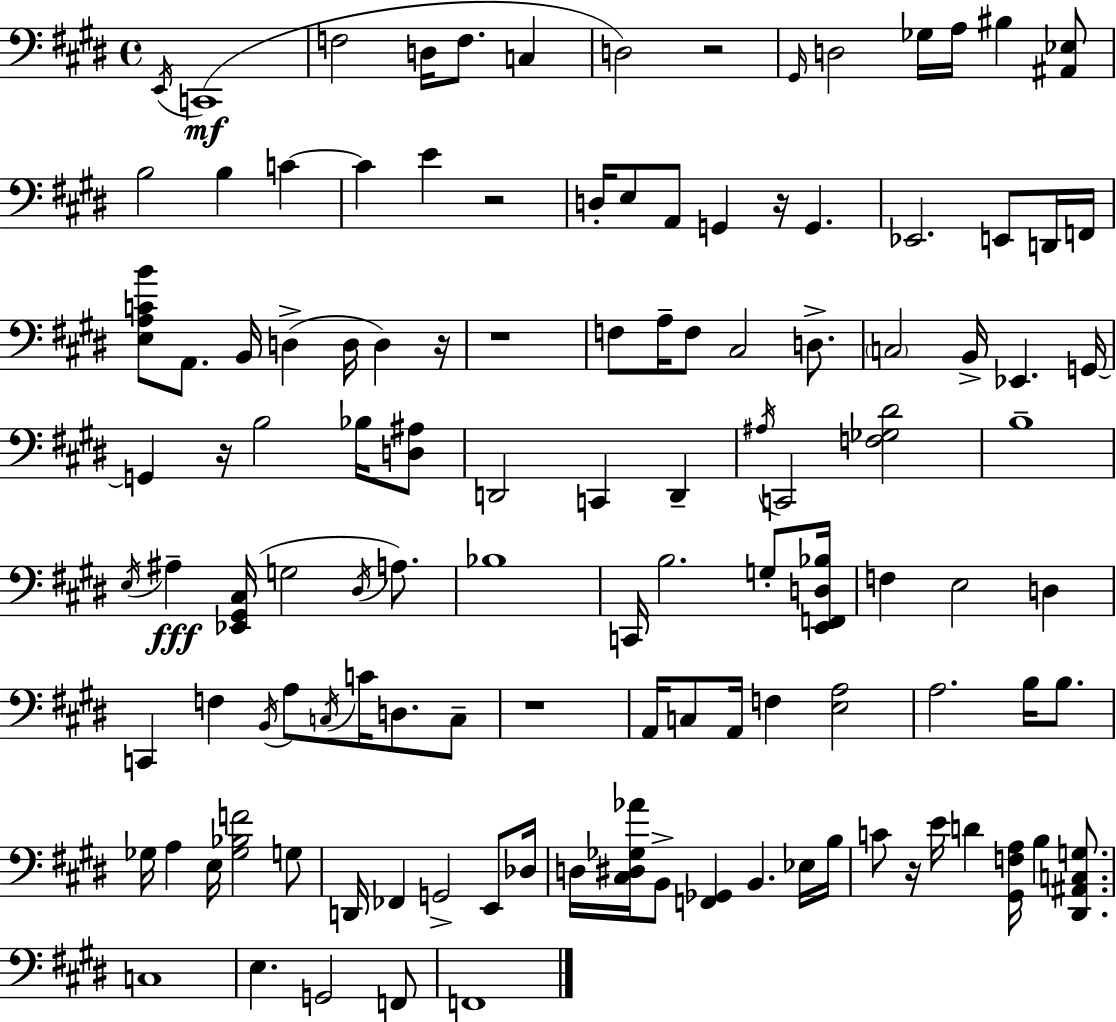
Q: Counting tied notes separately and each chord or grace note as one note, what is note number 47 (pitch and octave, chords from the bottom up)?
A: D2